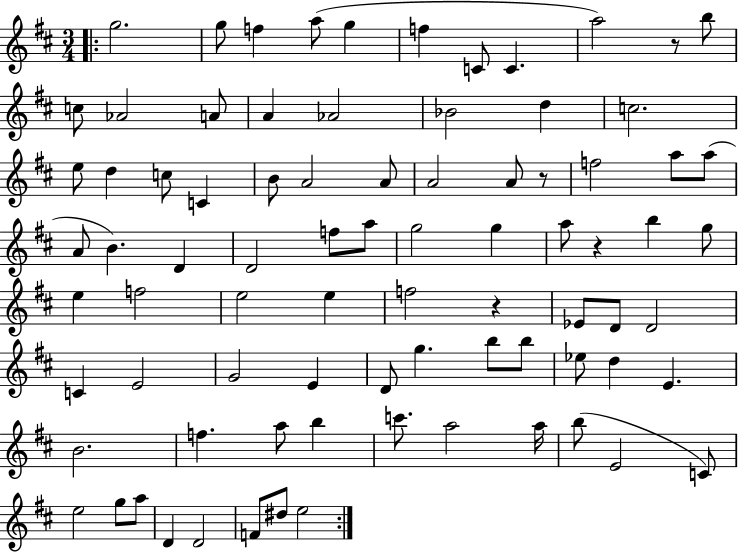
G5/h. G5/e F5/q A5/e G5/q F5/q C4/e C4/q. A5/h R/e B5/e C5/e Ab4/h A4/e A4/q Ab4/h Bb4/h D5/q C5/h. E5/e D5/q C5/e C4/q B4/e A4/h A4/e A4/h A4/e R/e F5/h A5/e A5/e A4/e B4/q. D4/q D4/h F5/e A5/e G5/h G5/q A5/e R/q B5/q G5/e E5/q F5/h E5/h E5/q F5/h R/q Eb4/e D4/e D4/h C4/q E4/h G4/h E4/q D4/e G5/q. B5/e B5/e Eb5/e D5/q E4/q. B4/h. F5/q. A5/e B5/q C6/e. A5/h A5/s B5/e E4/h C4/e E5/h G5/e A5/e D4/q D4/h F4/e D#5/e E5/h